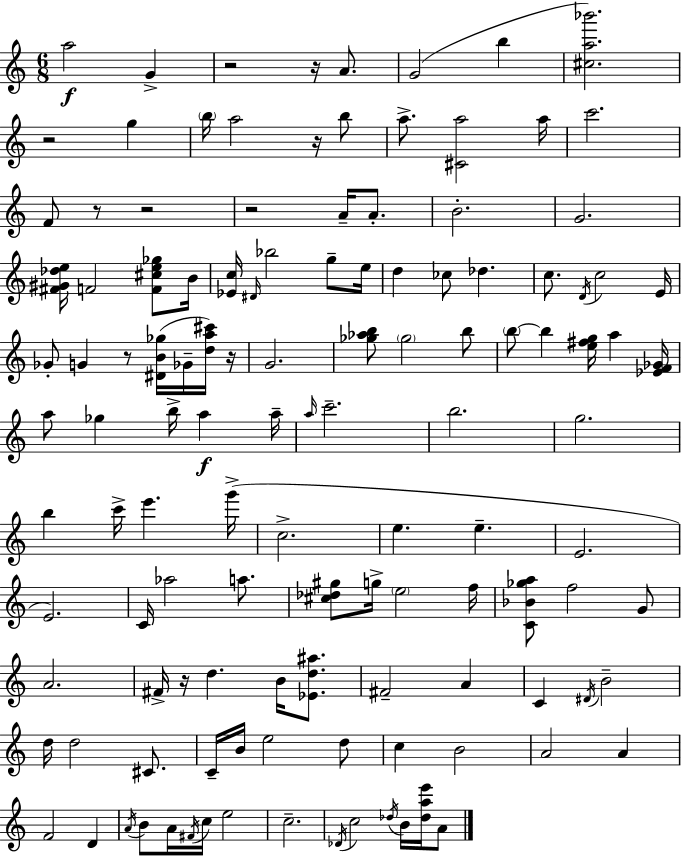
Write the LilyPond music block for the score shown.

{
  \clef treble
  \numericTimeSignature
  \time 6/8
  \key a \minor
  a''2\f g'4-> | r2 r16 a'8. | g'2( b''4 | <cis'' a'' bes'''>2.) | \break r2 g''4 | \parenthesize b''16 a''2 r16 b''8 | a''8.-> <cis' a''>2 a''16 | c'''2. | \break f'8 r8 r2 | r2 a'16-- a'8.-. | b'2.-. | g'2. | \break <fis' gis' des'' e''>16 f'2 <f' cis'' e'' ges''>8 b'16 | <ees' c''>16 \grace { dis'16 } bes''2 g''8-- e''16 | d''4 ces''8 des''4. | c''8. \acciaccatura { d'16 } c''2 e'16 | \break ges'8-. g'4 r8 <dis' b' ges''>16( ges'16-- <d'' a'' cis'''>16) r16 | g'2. | <ges'' aes'' b''>8 \parenthesize ges''2 b''8 | \parenthesize b''8~ b''4 <e'' fis'' g''>16 a''4 <ees' f' ges'>16 | \break a''8 ges''4 b''16-> a''4\f a''16-- | \grace { a''16 } c'''2.-- | b''2. | g''2. | \break b''4 c'''16-> e'''4. g'''16->( | c''2.-> | e''4. e''4.-- | e'2. | \break e'2.) | c'16 aes''2 a''8. | <cis'' des'' gis''>8 g''16-> \parenthesize e''2 f''16 | <c' bes' ges'' a''>8 f''2 g'8 | \break a'2. | fis'16-> r16 d''4. b'16 <ees' d'' ais''>8. | fis'2-- a'4 | c'4 \acciaccatura { dis'16 } b'2-- | \break d''16 d''2 cis'8. | c'16-- b'16 e''2 d''8 | c''4 b'2 | a'2 a'4 | \break f'2 d'4 | \acciaccatura { a'16 } b'8 a'16 \acciaccatura { fis'16 } c''16 e''2 | c''2.-- | \acciaccatura { des'16 } c''2 \acciaccatura { des''16 } b'16 <des'' a'' e'''>16 a'8 | \break \bar "|."
}